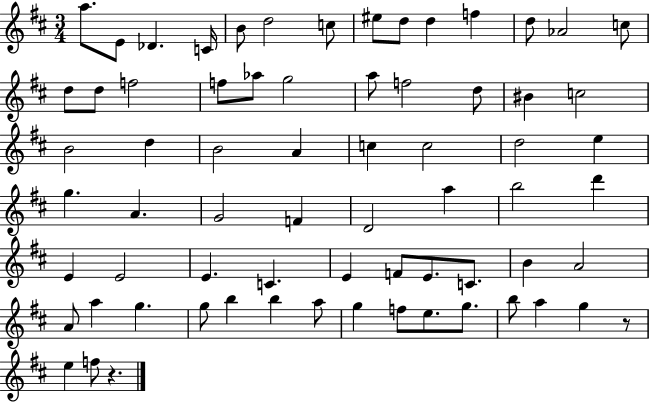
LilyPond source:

{
  \clef treble
  \numericTimeSignature
  \time 3/4
  \key d \major
  a''8. e'8 des'4. c'16 | b'8 d''2 c''8 | eis''8 d''8 d''4 f''4 | d''8 aes'2 c''8 | \break d''8 d''8 f''2 | f''8 aes''8 g''2 | a''8 f''2 d''8 | bis'4 c''2 | \break b'2 d''4 | b'2 a'4 | c''4 c''2 | d''2 e''4 | \break g''4. a'4. | g'2 f'4 | d'2 a''4 | b''2 d'''4 | \break e'4 e'2 | e'4. c'4. | e'4 f'8 e'8. c'8. | b'4 a'2 | \break a'8 a''4 g''4. | g''8 b''4 b''4 a''8 | g''4 f''8 e''8. g''8. | b''8 a''4 g''4 r8 | \break e''4 f''8 r4. | \bar "|."
}